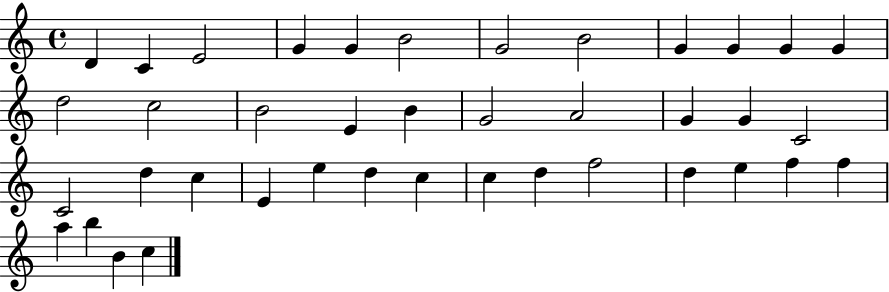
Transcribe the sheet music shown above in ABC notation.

X:1
T:
M:C
L:1/8
K:C
D2 C2 E4 | G2 G2 B4 | G4 B4 | G2 G2 G2 G2 |
d4 c4 | B4 E2 B2 | G4 A4 | G2 G2 C4 |
C4 d2 c2 | E2 e2 d2 c2 | c2 d2 f4 | d2 e2 f2 f2 |
a2 b2 B2 c2 |]